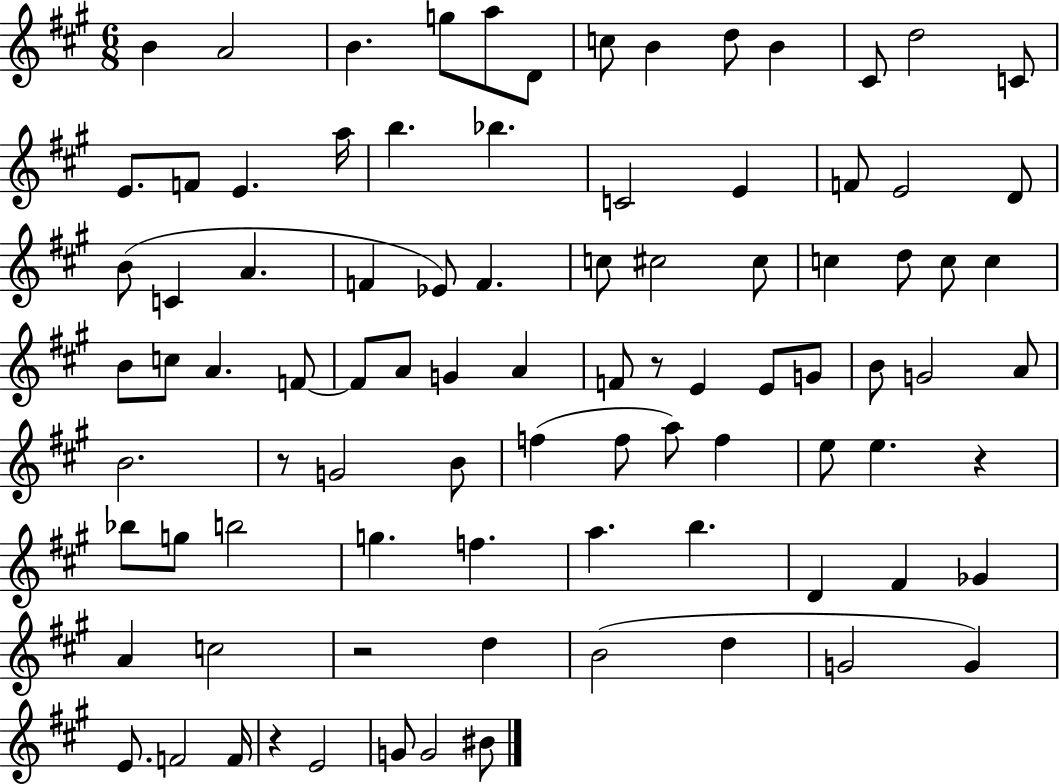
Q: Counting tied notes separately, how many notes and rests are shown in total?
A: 90